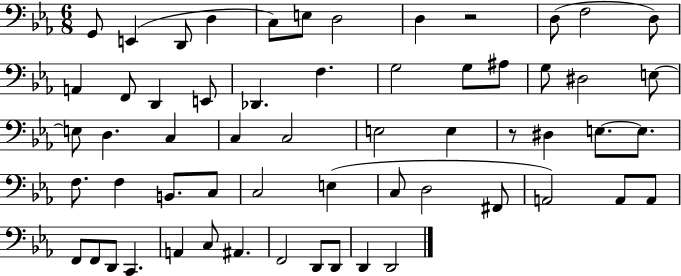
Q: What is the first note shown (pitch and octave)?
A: G2